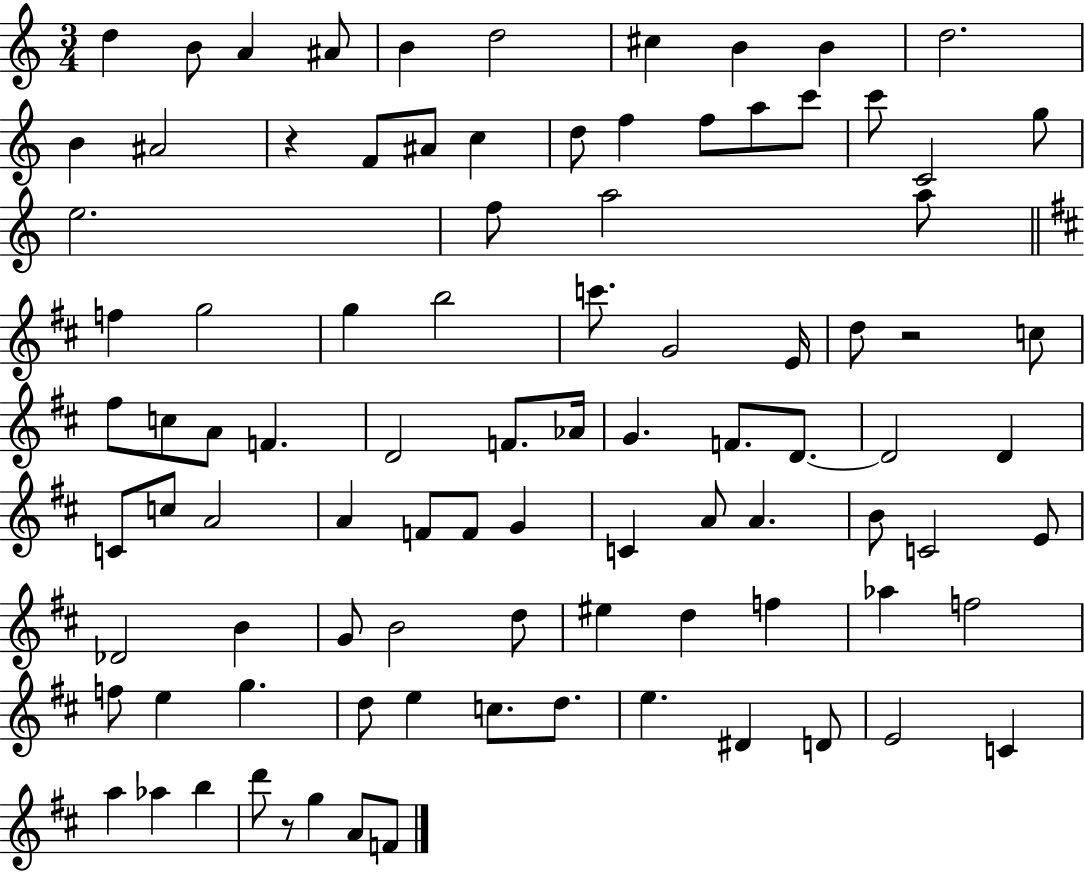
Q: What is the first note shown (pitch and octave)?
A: D5